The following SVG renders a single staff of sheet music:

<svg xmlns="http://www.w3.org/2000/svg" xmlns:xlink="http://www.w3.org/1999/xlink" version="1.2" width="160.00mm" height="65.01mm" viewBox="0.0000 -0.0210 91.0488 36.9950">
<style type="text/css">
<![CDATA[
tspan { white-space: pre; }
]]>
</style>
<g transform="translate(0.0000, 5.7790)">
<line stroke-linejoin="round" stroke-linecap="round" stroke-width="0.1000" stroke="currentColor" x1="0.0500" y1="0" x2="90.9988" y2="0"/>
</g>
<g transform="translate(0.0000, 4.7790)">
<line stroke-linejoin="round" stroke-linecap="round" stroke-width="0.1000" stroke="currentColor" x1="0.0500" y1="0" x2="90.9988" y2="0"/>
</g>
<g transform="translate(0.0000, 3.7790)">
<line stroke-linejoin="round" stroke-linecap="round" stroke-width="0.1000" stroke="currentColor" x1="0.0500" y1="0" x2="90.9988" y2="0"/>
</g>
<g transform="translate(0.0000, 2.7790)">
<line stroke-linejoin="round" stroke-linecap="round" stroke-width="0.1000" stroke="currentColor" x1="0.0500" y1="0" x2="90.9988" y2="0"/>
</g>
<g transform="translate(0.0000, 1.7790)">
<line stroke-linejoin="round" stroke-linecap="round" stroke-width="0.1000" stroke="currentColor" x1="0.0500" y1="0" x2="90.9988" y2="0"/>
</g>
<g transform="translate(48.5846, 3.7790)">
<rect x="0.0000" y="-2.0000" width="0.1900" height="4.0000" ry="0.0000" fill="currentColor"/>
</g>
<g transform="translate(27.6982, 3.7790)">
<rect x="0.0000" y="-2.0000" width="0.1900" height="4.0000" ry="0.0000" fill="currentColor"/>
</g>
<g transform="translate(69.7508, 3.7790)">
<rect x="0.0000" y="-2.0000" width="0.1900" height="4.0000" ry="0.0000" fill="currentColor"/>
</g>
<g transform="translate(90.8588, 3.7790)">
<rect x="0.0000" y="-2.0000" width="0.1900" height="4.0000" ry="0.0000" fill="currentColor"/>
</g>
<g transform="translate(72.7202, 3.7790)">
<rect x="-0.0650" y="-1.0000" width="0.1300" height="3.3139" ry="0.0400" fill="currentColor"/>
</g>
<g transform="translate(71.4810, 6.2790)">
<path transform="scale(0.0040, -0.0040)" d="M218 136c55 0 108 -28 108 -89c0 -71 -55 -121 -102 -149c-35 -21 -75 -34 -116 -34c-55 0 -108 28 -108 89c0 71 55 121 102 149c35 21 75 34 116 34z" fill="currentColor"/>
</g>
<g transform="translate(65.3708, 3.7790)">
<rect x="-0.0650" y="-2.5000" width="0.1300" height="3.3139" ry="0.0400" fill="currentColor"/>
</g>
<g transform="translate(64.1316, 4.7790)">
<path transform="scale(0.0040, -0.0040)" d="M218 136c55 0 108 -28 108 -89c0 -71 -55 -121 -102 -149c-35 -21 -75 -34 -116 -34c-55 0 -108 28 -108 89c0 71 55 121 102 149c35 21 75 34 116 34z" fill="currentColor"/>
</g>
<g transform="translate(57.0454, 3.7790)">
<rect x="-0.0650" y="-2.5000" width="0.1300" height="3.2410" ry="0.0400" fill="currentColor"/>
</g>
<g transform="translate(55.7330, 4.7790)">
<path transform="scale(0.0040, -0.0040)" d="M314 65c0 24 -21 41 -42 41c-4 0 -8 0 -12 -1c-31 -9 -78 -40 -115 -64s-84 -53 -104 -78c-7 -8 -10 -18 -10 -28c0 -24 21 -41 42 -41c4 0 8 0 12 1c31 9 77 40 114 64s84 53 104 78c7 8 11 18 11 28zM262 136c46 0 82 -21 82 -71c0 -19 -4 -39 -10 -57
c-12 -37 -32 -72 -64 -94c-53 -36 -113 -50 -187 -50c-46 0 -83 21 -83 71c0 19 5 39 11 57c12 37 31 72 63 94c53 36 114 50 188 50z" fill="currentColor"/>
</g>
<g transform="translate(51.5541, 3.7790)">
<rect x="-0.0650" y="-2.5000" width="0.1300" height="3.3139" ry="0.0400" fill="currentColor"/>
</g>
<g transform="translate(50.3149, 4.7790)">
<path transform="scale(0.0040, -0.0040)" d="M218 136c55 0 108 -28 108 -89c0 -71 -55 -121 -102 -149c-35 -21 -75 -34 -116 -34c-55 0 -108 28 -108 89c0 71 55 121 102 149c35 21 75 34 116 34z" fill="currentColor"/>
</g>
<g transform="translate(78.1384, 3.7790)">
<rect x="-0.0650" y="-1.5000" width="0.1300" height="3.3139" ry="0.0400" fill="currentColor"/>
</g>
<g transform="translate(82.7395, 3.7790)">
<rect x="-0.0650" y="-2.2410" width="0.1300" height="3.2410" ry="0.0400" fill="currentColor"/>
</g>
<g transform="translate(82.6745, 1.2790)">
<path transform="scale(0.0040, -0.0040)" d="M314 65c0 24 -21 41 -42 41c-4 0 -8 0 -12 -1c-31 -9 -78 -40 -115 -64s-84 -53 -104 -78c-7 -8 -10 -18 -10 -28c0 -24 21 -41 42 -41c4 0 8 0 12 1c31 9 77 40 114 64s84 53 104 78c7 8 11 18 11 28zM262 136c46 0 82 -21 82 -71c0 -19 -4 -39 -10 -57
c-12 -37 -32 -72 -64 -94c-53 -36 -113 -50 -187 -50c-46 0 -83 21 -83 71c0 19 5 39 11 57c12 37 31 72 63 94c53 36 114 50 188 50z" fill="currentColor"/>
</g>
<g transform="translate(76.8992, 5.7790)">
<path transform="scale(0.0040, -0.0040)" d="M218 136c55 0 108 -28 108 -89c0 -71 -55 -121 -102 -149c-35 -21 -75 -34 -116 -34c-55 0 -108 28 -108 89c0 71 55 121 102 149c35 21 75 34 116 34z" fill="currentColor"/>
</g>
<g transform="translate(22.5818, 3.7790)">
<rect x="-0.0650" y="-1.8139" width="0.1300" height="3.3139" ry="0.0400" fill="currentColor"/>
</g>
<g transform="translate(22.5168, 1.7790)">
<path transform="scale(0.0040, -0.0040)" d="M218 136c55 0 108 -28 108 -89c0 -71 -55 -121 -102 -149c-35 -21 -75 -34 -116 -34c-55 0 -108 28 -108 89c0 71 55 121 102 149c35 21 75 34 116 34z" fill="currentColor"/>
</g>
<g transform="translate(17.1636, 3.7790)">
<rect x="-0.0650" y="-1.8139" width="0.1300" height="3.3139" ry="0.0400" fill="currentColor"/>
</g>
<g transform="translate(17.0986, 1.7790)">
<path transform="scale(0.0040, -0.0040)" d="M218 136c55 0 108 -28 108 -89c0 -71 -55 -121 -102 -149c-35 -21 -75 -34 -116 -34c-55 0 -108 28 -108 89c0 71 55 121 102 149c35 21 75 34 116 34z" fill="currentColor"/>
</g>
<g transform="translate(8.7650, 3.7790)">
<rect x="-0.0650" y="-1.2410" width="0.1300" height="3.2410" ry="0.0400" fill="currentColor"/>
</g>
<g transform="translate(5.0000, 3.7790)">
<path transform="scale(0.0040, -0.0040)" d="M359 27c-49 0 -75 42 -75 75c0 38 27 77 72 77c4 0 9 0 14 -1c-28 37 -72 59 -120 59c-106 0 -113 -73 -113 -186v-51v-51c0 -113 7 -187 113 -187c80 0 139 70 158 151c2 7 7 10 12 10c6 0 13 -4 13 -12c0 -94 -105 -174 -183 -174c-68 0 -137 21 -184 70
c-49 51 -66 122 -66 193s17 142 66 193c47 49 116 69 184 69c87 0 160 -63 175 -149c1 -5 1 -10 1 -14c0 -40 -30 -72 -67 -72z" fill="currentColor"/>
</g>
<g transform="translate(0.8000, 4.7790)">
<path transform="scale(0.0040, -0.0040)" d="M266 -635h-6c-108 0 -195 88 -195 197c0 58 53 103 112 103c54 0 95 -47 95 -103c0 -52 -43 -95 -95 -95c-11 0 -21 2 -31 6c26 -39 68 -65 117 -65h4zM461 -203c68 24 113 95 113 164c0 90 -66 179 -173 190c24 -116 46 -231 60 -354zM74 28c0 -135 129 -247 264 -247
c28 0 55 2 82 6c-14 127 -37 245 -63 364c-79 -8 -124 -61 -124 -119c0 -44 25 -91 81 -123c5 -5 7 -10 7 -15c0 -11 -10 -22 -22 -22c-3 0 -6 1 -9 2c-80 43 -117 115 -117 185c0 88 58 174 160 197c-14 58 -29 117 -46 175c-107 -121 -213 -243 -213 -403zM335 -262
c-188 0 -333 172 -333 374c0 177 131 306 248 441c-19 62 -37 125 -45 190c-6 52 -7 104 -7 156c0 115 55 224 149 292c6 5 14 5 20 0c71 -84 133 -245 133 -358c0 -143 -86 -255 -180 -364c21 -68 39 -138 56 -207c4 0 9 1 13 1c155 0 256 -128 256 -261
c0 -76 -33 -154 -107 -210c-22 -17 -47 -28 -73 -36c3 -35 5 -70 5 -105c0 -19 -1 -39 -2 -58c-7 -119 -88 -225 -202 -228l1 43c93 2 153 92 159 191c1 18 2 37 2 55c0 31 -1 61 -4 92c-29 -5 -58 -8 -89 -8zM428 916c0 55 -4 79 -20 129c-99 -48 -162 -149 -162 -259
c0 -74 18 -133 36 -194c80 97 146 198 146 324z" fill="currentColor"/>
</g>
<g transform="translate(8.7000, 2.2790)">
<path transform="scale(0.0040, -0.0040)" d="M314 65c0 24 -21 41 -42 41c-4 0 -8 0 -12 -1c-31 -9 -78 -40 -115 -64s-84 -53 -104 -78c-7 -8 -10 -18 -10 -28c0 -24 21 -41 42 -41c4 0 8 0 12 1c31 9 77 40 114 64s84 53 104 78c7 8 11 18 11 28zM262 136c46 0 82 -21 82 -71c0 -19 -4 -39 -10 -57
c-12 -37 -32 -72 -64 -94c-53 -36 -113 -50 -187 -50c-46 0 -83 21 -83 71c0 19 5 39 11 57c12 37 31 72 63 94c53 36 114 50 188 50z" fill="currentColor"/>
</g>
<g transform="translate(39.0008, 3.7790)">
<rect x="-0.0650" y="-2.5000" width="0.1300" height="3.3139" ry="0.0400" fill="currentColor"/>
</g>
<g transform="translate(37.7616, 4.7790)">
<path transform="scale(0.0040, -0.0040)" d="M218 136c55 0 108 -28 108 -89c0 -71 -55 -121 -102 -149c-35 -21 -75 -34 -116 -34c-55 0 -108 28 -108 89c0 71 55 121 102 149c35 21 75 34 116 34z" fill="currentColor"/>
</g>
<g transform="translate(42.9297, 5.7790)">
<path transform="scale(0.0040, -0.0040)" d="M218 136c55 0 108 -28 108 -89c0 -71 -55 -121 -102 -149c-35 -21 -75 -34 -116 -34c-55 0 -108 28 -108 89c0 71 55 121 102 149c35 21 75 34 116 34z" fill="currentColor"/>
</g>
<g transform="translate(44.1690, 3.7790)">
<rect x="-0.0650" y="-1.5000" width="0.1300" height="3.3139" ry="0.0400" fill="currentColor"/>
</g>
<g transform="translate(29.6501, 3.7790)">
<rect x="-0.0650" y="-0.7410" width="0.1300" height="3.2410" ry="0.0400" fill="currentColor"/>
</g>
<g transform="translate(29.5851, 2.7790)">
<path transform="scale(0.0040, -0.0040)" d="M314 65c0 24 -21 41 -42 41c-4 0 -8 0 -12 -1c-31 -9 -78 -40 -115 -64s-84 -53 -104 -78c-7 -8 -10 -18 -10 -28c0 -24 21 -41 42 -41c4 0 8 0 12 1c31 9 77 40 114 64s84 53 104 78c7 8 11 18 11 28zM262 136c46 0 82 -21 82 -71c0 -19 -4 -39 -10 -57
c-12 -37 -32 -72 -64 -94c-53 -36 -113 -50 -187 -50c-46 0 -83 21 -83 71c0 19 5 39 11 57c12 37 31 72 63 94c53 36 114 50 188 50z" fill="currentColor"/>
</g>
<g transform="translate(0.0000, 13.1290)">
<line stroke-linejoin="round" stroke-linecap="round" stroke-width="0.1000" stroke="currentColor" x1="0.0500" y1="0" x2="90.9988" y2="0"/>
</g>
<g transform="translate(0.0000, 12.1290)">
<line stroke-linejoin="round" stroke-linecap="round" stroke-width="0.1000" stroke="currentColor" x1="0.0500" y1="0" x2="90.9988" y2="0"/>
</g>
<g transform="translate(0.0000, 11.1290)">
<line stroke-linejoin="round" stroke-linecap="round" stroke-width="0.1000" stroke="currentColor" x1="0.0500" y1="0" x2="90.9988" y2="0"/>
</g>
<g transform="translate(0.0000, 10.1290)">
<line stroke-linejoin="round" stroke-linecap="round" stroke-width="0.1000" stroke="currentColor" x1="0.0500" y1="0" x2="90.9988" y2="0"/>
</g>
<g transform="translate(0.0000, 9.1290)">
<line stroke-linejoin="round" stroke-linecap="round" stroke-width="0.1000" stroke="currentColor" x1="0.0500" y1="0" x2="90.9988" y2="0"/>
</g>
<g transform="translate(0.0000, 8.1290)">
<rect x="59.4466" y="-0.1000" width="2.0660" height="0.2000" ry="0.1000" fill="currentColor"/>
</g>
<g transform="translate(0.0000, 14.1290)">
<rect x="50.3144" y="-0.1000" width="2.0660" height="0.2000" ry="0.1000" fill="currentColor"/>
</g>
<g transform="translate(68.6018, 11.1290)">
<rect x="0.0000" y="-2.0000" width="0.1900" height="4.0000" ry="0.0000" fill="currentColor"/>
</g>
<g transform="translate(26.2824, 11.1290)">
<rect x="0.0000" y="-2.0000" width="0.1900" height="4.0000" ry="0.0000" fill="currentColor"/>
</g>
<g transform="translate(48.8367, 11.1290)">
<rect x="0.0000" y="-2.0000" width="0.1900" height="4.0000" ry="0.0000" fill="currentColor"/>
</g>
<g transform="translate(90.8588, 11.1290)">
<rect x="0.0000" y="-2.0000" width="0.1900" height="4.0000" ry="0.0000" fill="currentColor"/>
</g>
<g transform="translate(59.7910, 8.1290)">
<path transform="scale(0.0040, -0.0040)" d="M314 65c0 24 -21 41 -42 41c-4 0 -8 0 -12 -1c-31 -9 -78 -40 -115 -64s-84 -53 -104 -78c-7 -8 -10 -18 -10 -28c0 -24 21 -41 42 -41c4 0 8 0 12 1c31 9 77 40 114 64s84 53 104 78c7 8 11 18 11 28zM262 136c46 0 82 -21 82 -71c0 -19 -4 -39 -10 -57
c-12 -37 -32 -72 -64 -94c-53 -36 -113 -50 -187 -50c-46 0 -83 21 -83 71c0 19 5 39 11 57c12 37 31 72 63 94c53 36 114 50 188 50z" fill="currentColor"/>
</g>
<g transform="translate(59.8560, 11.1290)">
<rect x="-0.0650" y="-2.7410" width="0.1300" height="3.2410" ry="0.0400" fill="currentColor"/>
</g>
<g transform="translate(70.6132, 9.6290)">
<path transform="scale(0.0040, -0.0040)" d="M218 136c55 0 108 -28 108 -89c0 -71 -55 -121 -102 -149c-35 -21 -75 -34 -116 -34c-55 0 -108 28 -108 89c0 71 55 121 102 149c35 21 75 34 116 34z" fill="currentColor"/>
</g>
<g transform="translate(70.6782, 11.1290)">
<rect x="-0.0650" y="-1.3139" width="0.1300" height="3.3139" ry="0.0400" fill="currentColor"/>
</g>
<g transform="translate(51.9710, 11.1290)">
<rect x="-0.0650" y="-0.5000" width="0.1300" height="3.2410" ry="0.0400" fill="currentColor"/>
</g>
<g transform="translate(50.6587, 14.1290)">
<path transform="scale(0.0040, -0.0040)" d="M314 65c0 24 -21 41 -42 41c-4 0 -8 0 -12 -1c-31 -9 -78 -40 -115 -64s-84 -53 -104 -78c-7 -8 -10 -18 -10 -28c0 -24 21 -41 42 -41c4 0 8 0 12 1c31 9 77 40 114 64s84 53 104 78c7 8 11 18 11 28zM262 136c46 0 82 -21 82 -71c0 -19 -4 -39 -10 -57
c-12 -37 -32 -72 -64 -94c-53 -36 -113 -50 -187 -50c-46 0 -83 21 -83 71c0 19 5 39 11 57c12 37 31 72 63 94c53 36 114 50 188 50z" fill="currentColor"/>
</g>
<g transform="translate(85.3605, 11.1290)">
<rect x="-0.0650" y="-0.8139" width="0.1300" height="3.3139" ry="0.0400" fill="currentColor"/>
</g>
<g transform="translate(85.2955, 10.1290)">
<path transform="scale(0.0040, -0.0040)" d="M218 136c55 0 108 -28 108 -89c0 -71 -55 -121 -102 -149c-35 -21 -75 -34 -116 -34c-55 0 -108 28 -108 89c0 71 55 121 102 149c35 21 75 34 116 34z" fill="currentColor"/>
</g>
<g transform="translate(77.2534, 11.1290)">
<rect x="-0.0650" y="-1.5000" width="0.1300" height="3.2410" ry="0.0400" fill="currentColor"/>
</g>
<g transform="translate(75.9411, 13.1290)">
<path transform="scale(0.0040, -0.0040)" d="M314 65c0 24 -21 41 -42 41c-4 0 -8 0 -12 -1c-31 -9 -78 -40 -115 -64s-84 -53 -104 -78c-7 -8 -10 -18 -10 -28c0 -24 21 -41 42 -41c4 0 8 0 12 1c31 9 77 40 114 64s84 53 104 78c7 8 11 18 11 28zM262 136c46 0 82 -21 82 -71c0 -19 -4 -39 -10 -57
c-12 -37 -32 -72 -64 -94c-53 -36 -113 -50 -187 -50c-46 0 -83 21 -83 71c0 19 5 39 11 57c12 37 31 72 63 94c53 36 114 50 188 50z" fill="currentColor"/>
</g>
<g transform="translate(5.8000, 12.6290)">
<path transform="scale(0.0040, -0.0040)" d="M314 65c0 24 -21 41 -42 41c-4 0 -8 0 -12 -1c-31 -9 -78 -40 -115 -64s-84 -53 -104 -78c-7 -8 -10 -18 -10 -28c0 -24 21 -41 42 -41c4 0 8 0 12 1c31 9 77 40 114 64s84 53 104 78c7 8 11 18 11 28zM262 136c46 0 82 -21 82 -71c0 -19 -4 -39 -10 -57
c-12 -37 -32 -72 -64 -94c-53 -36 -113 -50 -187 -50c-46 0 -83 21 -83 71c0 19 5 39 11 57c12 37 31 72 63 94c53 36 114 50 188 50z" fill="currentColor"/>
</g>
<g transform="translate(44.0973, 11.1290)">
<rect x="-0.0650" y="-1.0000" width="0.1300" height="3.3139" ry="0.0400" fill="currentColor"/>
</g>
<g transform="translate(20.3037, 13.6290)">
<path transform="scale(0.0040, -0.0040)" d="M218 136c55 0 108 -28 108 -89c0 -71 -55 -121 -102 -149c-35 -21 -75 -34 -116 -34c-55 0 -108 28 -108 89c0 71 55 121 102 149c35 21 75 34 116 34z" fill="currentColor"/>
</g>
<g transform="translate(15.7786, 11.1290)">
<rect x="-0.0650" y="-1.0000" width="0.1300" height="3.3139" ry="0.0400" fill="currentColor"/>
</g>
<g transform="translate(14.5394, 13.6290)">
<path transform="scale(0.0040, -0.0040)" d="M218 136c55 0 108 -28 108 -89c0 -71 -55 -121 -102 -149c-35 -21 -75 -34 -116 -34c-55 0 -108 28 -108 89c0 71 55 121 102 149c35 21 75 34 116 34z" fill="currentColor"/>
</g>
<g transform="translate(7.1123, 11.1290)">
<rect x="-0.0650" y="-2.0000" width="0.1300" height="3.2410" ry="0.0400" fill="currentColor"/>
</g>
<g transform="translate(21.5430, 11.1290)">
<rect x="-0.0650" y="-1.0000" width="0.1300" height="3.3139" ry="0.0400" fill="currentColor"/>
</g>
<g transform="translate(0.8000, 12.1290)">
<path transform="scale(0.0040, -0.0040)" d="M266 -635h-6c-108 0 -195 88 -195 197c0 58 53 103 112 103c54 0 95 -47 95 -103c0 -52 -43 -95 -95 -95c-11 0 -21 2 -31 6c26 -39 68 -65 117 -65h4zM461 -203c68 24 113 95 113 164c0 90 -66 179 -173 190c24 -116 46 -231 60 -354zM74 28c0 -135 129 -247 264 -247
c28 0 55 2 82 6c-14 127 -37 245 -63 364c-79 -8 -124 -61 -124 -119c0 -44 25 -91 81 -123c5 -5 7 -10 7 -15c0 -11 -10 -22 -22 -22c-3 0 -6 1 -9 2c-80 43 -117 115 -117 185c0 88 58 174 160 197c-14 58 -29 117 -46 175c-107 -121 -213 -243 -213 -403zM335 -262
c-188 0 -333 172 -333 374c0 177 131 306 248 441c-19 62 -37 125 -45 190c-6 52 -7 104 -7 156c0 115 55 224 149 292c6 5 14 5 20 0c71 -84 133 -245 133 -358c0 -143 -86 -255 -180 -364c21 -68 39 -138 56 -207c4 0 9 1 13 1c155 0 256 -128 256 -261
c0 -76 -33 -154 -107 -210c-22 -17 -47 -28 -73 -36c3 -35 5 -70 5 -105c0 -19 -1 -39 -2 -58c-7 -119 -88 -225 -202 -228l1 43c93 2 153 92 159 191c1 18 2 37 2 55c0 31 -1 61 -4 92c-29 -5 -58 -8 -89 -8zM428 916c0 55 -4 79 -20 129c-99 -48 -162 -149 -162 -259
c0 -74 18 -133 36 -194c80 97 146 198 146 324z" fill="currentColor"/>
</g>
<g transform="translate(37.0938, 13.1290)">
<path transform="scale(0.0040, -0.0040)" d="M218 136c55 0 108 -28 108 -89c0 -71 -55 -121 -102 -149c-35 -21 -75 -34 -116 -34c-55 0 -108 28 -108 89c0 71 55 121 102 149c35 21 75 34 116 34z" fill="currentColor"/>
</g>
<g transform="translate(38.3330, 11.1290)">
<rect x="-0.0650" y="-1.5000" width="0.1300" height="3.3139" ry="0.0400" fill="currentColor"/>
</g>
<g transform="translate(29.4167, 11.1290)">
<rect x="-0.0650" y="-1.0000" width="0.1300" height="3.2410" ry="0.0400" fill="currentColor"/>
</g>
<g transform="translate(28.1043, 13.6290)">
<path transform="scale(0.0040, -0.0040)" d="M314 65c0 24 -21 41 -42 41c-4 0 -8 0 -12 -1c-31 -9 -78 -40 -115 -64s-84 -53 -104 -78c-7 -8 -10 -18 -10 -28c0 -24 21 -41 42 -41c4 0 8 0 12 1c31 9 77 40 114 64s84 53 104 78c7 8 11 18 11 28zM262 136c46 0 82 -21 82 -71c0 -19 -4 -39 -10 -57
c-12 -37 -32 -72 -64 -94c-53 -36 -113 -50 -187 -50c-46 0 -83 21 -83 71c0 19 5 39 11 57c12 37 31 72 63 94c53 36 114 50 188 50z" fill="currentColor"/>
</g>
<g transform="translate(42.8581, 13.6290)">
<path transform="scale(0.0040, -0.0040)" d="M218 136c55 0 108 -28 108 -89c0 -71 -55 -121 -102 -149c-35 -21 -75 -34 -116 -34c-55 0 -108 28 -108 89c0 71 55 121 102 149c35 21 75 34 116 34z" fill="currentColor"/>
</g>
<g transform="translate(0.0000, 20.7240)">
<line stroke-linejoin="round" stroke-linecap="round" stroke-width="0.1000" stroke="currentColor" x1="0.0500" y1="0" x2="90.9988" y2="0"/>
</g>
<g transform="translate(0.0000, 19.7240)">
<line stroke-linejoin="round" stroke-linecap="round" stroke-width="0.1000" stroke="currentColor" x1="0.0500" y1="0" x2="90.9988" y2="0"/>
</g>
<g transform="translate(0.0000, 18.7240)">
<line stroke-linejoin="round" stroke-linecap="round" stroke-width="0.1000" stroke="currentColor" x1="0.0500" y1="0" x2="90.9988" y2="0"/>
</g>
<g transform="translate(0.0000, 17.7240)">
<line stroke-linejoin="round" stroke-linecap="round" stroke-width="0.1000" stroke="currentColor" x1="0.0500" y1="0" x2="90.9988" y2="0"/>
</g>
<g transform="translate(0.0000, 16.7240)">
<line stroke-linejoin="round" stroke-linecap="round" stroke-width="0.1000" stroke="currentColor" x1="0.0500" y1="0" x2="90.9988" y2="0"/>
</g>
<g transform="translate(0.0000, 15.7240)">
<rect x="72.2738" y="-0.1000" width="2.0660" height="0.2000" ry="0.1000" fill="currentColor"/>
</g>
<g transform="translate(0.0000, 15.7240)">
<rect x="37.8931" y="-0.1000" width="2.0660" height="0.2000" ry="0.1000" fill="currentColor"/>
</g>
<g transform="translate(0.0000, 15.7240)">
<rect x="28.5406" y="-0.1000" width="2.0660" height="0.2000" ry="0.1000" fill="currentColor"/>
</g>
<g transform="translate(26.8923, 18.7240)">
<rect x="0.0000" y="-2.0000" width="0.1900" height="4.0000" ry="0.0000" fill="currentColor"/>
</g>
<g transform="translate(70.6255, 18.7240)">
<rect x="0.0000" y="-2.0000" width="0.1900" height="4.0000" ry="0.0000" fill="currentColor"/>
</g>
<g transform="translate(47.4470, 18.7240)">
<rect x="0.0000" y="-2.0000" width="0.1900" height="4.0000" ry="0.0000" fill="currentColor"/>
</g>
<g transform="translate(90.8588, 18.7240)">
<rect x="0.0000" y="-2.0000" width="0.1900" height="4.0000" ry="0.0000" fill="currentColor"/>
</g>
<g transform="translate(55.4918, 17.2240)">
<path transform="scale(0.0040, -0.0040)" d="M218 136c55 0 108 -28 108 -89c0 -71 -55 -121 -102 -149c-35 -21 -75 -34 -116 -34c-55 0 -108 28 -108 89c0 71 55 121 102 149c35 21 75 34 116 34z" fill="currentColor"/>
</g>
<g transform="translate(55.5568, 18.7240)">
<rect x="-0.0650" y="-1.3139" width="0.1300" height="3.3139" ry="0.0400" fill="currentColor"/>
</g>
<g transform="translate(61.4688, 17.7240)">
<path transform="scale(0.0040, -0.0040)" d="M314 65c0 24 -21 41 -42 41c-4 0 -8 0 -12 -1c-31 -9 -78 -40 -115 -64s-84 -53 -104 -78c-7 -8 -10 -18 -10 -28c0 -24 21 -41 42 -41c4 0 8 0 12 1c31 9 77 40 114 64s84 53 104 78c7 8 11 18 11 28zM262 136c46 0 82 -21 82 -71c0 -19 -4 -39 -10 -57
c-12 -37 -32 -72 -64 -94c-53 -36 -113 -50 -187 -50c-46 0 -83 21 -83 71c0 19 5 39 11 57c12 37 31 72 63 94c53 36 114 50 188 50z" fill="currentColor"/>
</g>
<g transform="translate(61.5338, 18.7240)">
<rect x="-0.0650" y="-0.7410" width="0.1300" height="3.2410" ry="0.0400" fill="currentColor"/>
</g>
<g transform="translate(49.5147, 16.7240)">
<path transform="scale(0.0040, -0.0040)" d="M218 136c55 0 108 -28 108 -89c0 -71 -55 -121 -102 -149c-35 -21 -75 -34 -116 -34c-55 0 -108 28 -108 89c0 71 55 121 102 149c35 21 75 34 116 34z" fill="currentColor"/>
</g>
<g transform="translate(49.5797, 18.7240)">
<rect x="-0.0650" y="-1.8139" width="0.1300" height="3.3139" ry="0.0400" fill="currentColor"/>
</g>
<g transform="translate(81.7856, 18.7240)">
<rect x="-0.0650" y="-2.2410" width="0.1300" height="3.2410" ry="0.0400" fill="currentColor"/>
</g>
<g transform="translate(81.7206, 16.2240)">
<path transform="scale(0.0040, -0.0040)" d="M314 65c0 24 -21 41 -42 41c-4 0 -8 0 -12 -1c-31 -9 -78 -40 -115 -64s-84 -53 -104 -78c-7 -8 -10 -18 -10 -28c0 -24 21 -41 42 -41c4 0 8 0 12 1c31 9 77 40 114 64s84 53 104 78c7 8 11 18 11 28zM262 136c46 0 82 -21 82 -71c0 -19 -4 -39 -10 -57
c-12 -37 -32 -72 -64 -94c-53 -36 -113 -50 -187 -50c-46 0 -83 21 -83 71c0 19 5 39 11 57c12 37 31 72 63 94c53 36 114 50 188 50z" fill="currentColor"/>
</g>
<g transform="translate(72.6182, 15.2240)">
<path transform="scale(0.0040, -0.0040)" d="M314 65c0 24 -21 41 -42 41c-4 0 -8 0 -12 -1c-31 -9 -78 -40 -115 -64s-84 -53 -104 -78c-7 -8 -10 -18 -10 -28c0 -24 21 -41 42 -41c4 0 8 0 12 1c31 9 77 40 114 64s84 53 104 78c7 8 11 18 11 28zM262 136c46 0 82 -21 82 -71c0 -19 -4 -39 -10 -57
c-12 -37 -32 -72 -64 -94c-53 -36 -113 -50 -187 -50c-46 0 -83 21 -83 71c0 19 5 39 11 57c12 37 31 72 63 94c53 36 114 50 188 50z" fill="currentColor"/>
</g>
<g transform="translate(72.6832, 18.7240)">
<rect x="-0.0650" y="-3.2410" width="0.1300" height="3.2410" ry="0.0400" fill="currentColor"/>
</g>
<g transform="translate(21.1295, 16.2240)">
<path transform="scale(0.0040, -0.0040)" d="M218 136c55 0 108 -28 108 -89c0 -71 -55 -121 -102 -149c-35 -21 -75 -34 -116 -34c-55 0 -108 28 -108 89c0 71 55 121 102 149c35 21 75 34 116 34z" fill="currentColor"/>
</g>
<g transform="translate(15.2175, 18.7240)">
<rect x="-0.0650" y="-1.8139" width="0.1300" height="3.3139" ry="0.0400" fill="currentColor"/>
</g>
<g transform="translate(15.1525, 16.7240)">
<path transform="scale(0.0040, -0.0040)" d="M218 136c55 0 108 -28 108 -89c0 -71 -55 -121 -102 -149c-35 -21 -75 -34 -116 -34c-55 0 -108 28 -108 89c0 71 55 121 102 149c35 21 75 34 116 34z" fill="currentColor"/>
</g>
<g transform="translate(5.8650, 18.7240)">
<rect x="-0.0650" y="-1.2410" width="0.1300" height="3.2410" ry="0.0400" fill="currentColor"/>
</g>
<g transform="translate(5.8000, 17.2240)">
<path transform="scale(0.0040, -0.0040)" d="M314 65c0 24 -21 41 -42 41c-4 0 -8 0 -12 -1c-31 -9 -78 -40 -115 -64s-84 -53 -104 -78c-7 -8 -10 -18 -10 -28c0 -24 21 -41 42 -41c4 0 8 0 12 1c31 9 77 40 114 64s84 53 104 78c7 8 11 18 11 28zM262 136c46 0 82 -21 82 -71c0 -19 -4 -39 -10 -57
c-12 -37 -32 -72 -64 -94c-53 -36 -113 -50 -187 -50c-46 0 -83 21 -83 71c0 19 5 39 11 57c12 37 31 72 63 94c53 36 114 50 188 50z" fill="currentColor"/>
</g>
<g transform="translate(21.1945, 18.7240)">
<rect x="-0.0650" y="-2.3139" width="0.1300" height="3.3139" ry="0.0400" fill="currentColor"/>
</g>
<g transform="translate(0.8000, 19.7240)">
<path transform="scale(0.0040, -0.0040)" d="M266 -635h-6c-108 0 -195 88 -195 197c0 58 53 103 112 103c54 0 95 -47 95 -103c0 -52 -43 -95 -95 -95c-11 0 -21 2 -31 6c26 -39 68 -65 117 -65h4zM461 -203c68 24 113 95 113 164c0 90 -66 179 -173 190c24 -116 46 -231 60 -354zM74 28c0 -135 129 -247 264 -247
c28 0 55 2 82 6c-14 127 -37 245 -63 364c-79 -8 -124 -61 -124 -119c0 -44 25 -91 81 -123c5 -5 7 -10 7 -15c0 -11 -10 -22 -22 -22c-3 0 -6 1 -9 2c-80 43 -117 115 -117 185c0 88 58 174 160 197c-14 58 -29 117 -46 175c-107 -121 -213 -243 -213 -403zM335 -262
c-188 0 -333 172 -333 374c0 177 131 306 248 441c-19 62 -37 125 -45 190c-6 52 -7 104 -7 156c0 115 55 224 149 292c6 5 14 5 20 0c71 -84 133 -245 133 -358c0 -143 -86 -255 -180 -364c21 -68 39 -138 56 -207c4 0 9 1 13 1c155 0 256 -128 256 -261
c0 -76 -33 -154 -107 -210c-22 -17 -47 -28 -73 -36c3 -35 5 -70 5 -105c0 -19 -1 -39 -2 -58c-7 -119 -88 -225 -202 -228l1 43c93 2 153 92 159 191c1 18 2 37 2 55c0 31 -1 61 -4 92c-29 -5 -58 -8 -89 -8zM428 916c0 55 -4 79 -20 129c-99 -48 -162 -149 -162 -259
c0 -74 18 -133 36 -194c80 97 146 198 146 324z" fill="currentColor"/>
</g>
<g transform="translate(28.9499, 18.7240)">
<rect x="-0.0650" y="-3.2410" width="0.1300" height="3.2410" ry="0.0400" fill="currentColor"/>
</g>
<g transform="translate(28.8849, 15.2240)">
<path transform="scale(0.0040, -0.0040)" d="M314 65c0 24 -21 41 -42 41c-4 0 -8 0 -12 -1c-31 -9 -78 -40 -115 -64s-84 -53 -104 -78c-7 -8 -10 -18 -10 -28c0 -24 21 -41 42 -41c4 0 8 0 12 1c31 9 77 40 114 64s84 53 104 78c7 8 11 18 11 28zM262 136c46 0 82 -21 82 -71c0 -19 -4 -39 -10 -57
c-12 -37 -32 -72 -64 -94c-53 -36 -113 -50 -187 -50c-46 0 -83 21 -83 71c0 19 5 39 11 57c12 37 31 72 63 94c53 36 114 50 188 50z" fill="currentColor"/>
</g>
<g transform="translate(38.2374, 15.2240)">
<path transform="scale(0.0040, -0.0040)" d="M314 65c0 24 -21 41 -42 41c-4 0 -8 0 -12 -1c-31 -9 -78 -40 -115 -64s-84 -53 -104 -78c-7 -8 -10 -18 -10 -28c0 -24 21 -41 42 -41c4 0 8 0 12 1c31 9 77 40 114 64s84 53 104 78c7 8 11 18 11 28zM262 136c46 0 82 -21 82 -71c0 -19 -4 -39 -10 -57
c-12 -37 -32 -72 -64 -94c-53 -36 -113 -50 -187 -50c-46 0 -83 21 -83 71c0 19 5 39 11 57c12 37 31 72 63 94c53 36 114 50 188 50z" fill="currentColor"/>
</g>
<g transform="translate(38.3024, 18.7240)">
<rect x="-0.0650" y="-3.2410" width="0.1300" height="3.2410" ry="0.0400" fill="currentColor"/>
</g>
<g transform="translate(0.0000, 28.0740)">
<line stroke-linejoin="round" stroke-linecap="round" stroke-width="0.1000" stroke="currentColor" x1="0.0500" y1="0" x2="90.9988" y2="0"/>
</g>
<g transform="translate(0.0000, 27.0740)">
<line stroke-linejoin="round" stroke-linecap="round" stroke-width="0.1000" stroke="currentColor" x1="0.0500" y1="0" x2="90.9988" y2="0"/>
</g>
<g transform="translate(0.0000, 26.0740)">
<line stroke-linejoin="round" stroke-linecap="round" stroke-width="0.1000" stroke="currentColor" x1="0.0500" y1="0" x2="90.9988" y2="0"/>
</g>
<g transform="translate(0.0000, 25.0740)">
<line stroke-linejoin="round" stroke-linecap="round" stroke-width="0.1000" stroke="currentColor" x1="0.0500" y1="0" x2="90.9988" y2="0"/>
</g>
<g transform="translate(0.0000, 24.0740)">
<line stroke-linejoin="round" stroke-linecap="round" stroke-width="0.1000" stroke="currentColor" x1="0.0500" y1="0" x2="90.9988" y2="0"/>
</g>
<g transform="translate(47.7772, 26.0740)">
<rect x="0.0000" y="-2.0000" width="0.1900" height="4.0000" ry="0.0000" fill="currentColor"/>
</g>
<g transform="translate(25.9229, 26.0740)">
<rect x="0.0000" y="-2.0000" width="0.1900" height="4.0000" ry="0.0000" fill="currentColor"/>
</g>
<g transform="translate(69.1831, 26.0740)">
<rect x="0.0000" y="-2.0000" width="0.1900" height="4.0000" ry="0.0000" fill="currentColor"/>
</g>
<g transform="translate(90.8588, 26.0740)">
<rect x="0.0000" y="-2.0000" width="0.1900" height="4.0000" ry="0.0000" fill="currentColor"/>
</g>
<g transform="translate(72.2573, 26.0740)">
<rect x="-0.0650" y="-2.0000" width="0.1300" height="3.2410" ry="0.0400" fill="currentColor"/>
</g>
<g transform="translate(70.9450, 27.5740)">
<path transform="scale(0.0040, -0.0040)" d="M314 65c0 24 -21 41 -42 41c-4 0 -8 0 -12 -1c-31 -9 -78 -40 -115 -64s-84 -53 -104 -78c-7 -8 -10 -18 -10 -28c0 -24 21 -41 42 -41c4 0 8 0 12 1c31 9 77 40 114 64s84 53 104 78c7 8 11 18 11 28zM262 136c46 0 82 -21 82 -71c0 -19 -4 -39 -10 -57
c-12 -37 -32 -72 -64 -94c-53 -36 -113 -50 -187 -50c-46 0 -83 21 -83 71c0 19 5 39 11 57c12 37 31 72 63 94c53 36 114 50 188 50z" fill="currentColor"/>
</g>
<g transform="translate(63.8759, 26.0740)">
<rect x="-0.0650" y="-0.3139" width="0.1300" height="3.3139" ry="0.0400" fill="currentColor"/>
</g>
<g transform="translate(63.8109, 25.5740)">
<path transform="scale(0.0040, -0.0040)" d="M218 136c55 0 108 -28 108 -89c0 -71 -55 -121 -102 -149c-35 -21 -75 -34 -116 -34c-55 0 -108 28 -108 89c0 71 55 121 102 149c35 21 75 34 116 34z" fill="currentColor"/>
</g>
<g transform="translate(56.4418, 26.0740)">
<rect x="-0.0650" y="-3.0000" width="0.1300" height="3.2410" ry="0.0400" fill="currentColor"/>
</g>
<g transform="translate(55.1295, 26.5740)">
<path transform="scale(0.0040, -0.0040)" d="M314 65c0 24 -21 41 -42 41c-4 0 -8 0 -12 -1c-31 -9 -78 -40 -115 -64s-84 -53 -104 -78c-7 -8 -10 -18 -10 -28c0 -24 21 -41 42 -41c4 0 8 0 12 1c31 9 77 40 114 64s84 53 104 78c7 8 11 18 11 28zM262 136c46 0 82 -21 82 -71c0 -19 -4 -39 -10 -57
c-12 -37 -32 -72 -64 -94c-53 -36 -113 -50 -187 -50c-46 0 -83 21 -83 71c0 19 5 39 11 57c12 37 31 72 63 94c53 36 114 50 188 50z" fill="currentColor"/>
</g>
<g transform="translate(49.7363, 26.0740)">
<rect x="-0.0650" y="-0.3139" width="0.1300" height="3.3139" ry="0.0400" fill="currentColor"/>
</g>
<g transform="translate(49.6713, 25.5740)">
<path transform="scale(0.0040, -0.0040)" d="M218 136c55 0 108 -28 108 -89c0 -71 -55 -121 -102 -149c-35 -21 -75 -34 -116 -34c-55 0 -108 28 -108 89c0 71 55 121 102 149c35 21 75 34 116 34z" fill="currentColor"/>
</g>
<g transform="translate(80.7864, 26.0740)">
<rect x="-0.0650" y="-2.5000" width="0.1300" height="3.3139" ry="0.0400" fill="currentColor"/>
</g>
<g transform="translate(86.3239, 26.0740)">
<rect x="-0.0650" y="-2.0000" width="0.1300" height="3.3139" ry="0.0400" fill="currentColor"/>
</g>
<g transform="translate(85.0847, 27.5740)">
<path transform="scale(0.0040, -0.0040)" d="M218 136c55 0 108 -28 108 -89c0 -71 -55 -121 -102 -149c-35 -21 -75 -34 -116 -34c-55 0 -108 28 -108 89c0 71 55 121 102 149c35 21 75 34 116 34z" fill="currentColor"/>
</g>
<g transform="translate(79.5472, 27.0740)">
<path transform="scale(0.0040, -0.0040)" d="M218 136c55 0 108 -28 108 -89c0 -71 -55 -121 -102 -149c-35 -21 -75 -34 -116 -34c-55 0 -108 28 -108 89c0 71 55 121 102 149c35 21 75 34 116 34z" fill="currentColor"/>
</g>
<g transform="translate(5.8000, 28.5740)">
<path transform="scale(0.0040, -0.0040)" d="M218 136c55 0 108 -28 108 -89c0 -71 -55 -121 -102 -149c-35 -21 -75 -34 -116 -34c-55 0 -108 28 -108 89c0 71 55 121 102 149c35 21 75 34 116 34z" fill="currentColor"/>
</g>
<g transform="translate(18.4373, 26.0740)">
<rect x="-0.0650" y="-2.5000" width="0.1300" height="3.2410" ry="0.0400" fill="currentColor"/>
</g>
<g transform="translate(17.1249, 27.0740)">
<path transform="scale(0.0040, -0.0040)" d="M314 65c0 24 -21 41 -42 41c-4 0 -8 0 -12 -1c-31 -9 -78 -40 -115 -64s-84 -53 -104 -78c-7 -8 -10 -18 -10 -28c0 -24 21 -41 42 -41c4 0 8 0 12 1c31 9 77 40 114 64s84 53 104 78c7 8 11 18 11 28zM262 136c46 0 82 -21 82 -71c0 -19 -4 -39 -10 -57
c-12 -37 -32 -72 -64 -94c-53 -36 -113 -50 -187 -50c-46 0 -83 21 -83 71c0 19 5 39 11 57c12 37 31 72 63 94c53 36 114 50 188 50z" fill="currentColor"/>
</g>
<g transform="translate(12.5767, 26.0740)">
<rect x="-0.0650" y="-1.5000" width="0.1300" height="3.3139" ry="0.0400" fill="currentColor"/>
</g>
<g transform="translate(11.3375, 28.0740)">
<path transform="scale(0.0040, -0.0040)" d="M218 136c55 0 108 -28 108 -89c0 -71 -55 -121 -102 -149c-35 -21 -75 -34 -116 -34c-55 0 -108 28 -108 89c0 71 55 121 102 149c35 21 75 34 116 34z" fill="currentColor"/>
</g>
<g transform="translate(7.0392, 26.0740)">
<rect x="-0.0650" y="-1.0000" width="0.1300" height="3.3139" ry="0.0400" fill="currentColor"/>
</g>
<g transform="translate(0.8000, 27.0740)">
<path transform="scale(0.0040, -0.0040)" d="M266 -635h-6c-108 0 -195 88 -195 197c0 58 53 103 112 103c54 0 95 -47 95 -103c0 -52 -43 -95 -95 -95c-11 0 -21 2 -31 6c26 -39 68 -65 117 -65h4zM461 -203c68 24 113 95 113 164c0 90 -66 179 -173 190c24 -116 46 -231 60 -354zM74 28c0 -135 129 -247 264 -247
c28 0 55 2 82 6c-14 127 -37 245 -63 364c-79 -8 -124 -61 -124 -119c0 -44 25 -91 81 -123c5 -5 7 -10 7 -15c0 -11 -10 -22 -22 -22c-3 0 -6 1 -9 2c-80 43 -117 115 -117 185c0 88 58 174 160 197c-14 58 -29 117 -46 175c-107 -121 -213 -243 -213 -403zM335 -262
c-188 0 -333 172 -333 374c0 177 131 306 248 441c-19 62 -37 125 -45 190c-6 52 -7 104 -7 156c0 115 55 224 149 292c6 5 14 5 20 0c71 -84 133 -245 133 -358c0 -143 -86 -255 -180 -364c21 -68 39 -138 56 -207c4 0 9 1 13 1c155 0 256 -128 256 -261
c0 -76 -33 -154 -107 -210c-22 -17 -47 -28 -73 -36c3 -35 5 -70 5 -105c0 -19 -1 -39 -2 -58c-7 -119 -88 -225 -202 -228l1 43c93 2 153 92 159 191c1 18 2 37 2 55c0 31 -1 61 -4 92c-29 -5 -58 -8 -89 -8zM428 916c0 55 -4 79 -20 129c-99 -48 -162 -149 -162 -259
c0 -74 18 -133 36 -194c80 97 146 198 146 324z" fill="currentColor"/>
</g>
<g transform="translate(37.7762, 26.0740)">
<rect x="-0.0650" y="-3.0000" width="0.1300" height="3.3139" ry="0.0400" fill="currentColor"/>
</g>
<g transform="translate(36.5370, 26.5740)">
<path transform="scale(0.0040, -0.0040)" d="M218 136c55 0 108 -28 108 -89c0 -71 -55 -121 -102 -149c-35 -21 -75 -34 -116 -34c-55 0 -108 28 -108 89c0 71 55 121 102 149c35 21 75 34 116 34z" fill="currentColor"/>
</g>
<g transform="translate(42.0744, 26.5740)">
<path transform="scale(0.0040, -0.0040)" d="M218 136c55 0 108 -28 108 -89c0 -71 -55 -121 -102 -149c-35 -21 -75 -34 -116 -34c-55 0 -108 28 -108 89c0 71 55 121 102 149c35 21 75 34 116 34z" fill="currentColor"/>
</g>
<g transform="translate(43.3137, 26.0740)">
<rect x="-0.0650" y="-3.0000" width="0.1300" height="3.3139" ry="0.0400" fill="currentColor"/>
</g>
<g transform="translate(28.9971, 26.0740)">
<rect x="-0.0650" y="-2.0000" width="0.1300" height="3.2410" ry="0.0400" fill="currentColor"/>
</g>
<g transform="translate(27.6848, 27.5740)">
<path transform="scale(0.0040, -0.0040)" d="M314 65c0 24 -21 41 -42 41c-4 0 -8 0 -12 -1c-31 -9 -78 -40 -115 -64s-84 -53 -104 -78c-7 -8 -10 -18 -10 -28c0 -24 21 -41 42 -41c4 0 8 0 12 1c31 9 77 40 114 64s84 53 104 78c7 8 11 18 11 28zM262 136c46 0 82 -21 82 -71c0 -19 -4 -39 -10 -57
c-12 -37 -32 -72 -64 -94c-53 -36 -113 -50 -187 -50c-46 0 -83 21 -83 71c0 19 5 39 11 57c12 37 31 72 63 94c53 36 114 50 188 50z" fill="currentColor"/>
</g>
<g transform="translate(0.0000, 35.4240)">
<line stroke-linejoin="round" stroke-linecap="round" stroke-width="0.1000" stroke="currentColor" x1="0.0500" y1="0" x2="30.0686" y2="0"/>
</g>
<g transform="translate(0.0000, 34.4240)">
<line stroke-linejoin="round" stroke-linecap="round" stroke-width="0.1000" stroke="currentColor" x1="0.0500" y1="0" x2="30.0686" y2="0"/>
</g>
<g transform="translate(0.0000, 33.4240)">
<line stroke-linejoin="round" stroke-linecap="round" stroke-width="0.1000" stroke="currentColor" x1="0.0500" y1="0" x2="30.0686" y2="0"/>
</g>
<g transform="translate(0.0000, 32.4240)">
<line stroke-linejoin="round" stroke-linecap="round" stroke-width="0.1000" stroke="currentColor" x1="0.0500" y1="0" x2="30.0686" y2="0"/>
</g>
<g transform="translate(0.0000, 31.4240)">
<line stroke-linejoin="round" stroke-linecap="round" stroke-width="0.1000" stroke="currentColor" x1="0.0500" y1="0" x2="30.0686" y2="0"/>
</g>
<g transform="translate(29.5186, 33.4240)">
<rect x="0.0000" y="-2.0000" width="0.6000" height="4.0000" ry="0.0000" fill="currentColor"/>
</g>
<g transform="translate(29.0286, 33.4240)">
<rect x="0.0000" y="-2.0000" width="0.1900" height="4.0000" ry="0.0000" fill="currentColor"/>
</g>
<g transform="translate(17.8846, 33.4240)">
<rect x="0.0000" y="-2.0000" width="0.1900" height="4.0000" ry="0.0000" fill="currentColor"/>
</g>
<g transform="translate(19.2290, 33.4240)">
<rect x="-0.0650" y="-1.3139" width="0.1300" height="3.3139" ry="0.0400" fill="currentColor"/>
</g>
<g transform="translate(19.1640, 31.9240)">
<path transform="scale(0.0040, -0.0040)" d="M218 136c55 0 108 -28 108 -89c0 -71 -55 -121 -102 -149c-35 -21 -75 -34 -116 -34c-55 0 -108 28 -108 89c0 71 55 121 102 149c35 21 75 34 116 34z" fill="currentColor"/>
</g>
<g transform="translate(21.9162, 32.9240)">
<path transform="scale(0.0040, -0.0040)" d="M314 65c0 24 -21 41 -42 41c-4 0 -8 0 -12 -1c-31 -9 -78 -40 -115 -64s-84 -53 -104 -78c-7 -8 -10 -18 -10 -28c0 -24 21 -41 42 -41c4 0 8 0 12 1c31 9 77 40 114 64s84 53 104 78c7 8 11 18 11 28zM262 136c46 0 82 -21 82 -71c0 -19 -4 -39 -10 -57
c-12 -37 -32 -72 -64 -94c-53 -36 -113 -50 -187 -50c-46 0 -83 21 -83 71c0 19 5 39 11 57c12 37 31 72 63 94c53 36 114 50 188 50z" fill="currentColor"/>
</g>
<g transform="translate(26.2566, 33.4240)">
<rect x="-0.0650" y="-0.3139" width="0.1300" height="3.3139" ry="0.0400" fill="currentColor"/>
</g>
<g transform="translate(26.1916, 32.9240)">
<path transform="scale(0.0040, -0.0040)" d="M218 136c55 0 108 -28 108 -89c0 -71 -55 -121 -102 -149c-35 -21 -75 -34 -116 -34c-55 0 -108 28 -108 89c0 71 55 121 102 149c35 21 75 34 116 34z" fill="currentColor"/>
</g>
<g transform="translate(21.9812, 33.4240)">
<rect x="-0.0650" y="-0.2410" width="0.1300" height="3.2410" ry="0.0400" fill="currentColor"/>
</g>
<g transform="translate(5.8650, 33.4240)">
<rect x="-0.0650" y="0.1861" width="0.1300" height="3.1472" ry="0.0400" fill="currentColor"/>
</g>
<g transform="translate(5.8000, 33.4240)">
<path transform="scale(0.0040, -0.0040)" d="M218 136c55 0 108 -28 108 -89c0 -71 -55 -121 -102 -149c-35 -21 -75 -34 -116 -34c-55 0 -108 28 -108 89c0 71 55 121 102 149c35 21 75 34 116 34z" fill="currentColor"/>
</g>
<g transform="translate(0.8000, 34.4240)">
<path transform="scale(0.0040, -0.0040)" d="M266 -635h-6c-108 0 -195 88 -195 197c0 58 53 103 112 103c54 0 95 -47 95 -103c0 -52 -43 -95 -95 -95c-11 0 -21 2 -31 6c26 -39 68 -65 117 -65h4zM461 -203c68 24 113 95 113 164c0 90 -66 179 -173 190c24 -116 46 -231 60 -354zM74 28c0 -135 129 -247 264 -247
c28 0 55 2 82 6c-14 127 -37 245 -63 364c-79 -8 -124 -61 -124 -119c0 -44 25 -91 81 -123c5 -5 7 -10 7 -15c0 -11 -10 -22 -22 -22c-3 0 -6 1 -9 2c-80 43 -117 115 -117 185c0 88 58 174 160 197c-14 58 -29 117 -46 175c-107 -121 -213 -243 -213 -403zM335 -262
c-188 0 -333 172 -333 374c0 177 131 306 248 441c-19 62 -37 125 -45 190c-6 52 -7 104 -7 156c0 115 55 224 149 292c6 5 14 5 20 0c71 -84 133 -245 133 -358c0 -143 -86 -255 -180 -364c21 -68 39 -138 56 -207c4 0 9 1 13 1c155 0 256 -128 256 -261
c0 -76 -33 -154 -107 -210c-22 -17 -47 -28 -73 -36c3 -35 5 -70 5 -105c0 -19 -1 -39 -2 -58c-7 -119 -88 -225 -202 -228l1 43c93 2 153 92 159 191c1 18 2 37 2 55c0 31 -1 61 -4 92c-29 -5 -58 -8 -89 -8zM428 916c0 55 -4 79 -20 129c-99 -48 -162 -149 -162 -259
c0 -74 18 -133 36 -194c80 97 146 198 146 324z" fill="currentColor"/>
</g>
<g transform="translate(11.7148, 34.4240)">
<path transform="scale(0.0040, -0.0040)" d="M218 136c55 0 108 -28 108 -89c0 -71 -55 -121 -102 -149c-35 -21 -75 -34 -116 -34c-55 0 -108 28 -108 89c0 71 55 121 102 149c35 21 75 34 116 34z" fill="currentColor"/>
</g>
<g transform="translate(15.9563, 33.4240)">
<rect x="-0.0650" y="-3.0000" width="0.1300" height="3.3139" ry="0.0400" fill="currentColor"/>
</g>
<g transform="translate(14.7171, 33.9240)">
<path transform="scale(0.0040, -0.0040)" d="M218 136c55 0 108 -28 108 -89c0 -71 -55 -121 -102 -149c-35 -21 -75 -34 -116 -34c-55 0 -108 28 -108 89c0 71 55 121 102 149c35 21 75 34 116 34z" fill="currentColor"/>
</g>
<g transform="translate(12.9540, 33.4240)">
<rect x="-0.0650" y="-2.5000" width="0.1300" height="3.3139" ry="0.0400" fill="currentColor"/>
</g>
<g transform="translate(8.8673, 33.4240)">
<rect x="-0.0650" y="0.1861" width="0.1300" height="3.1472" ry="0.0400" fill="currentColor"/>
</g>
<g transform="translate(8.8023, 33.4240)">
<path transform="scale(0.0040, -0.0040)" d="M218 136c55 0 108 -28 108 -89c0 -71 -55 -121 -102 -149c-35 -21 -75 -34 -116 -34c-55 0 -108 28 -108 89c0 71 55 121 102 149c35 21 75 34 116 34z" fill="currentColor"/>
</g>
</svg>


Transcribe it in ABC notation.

X:1
T:
M:C
L:1/8
K:C
e4 f2 f2 | d4 G2 E2 | G2 G4 G2 | D2 E2 g4 |
F4 D2 D2 | D4 E2 D2 | C4 a4 | e2 E4 d2 |
e4 f2 g2 | b4 b4 | f2 e2 d4 | b4 g4 |
D2 E2 G4 | F4 A2 A2 | c2 A4 c2 | F4 G2 F2 |
B2 B2 G2 A2 | e2 c4 c2 |]